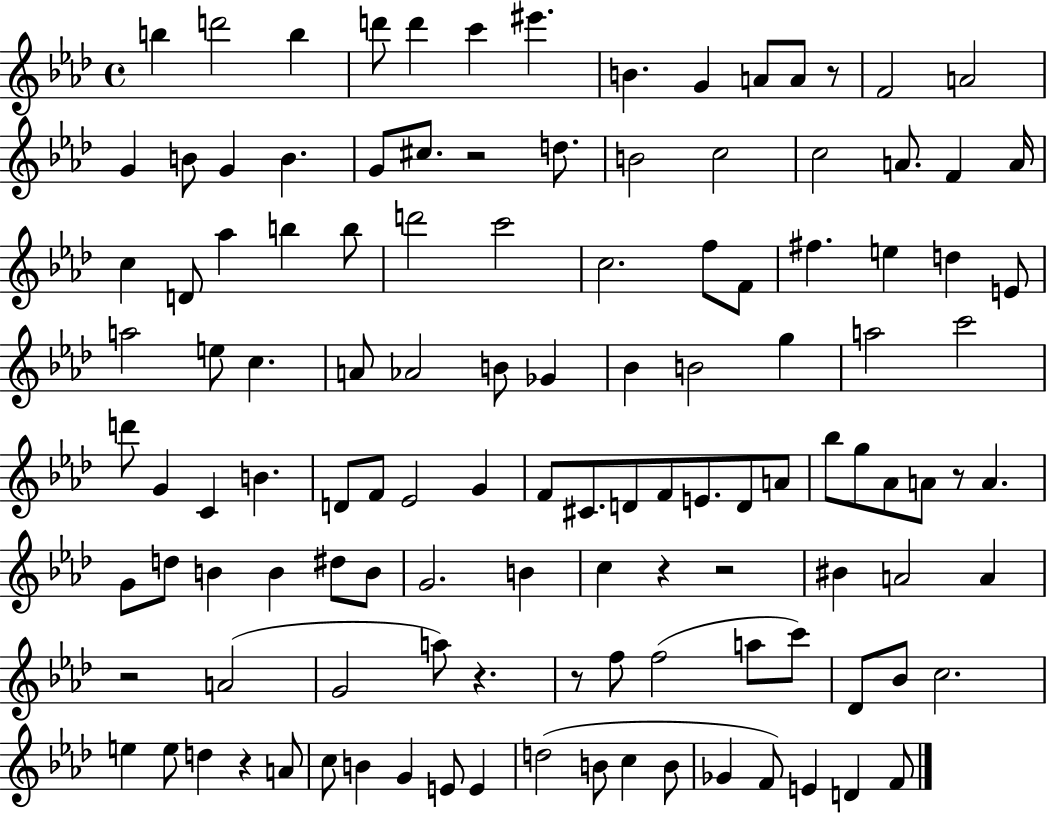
X:1
T:
M:C
L:1/8
K:Ab
=b2 =d'4 =b2 | =d' =d'2 c'2 ^e'3 | =B3 G2 =A =A z | F4 =A4 |
G2 =B G2 =B3 | G ^c3/2 z4 =d3/2 | =B4 c4 | c4 =A3/2 F2 =A/2 |
c2 =D a2 =b2 =b | =d'4 c'4 | c6 f F | ^f3 =e2 =d2 =E |
=a4 =e c3 | =A _A4 =B _G2 | B2 =B4 g2 | =a4 c'4 |
=d' G2 C2 =B3 | =D F E4 G2 | F ^C3/2 =D F =E3/2 =D =A | b g A =A z =A3 |
G =d =B2 =B2 ^d =B | G6 =B2 | c2 z2 z4 | ^B2 =A4 =A2 |
z4 (=A4 | G4 =a) z3 | z f (f4 =a c') | D B c6 |
=e2 =e =d2 z2 =A | c =B2 G2 =E =E2 | (=d4 =B c2 =B | _G2 F) =E2 =D2 F |]